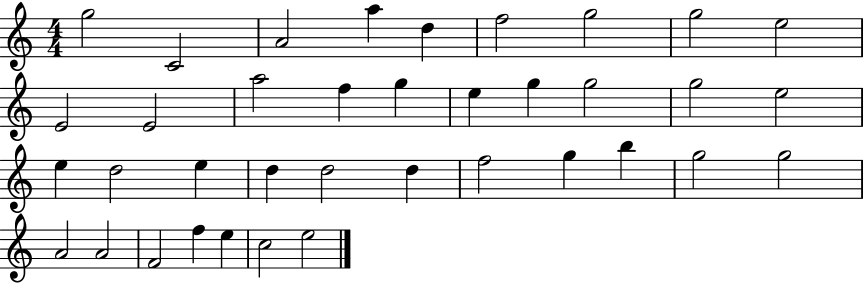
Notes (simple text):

G5/h C4/h A4/h A5/q D5/q F5/h G5/h G5/h E5/h E4/h E4/h A5/h F5/q G5/q E5/q G5/q G5/h G5/h E5/h E5/q D5/h E5/q D5/q D5/h D5/q F5/h G5/q B5/q G5/h G5/h A4/h A4/h F4/h F5/q E5/q C5/h E5/h